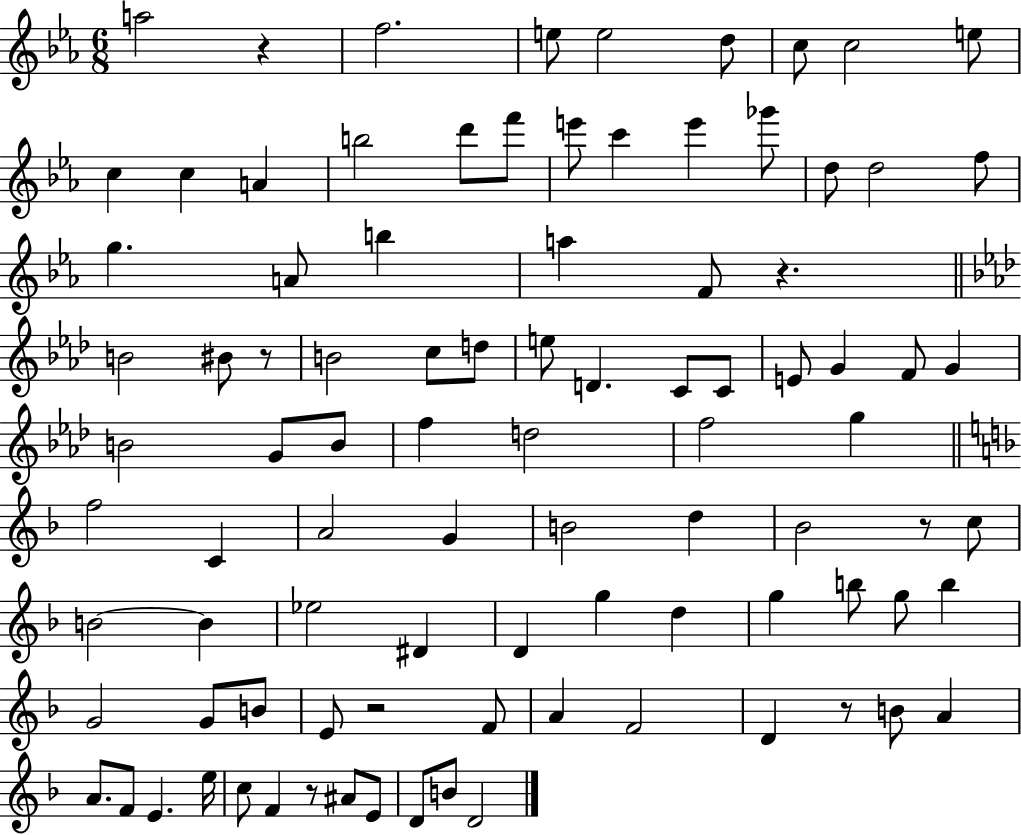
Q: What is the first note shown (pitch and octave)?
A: A5